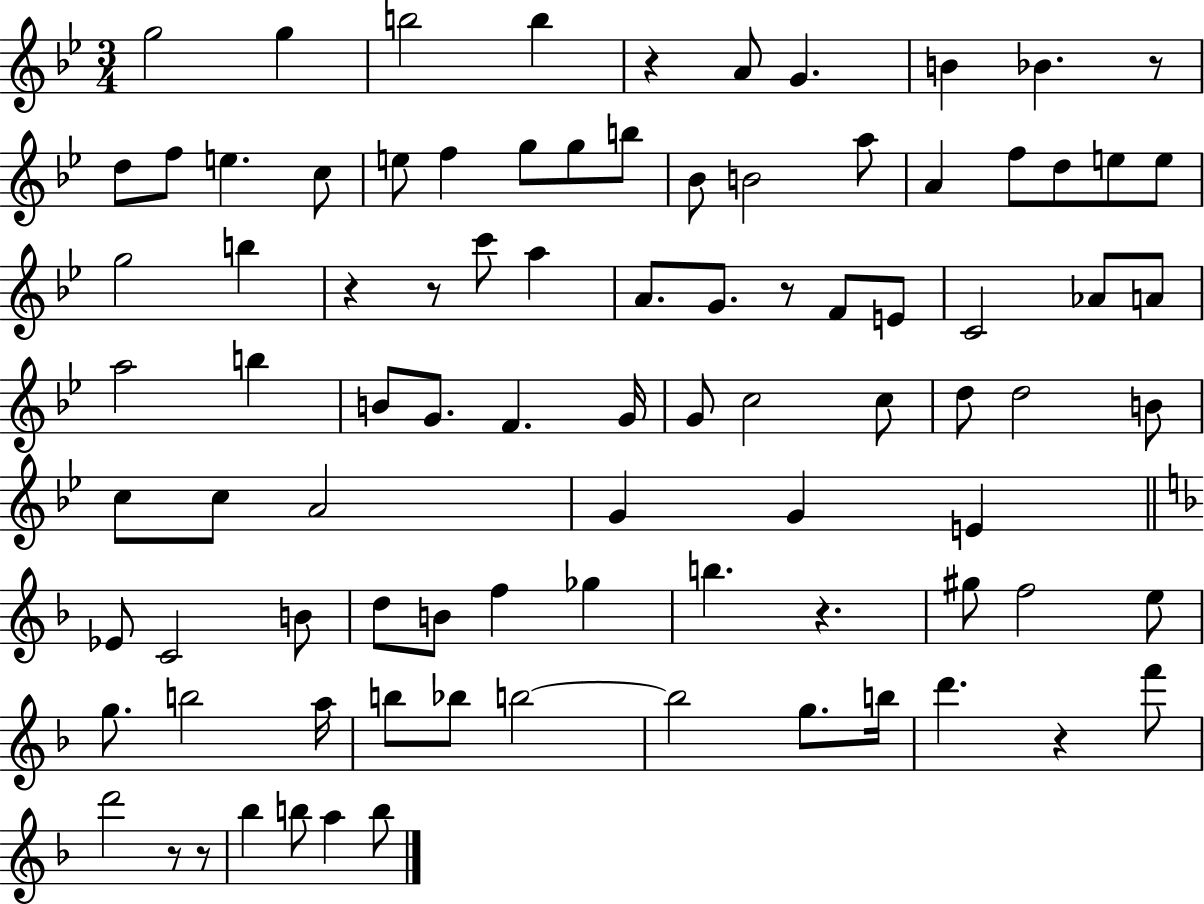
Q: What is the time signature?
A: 3/4